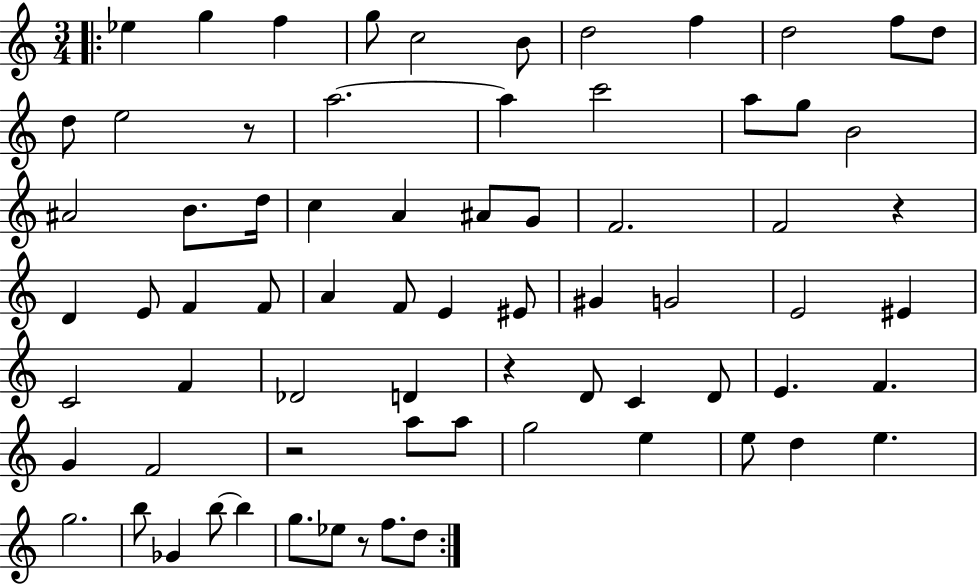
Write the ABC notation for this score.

X:1
T:
M:3/4
L:1/8
K:C
|: _e2 g2 f2 | g c4 B | d4 f2 | d4 f d |
d e4 z | a6- | a2 c'4 | a g B4 |
^A4 B3/2 d/2 | c2 A2 ^A G | F6 | F4 z2 |
D2 E F2 F | A2 F E2 ^E | ^G2 =G4 | E4 ^E2 |
C4 F2 | _D4 =D2 | z2 D C2 D | E3 F3 |
G2 F4 | z4 a a | g4 e2 | e d2 e3 |
g6 | b _G2 b- b2 | g3/2 _e z f3/2 d :|